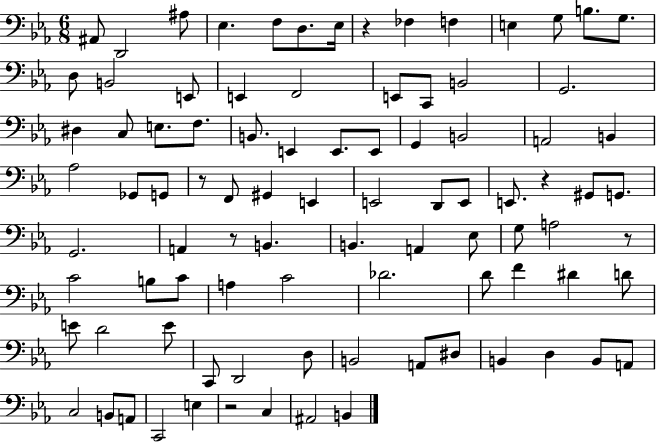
{
  \clef bass
  \numericTimeSignature
  \time 6/8
  \key ees \major
  ais,8 d,2 ais8 | ees4. f8 d8. ees16 | r4 fes4 f4 | e4 g8 b8. g8. | \break d8 b,2 e,8 | e,4 f,2 | e,8 c,8 b,2 | g,2. | \break dis4 c8 e8. f8. | b,8. e,4 e,8. e,8 | g,4 b,2 | a,2 b,4 | \break aes2 ges,8 g,8 | r8 f,8 gis,4 e,4 | e,2 d,8 e,8 | e,8. r4 gis,8 g,8. | \break g,2. | a,4 r8 b,4. | b,4. a,4 ees8 | g8 a2 r8 | \break c'2 b8 c'8 | a4 c'2 | des'2. | d'8 f'4 dis'4 d'8 | \break e'8 d'2 e'8 | c,8 d,2 d8 | b,2 a,8 dis8 | b,4 d4 b,8 a,8 | \break c2 b,8 a,8 | c,2 e4 | r2 c4 | ais,2 b,4 | \break \bar "|."
}